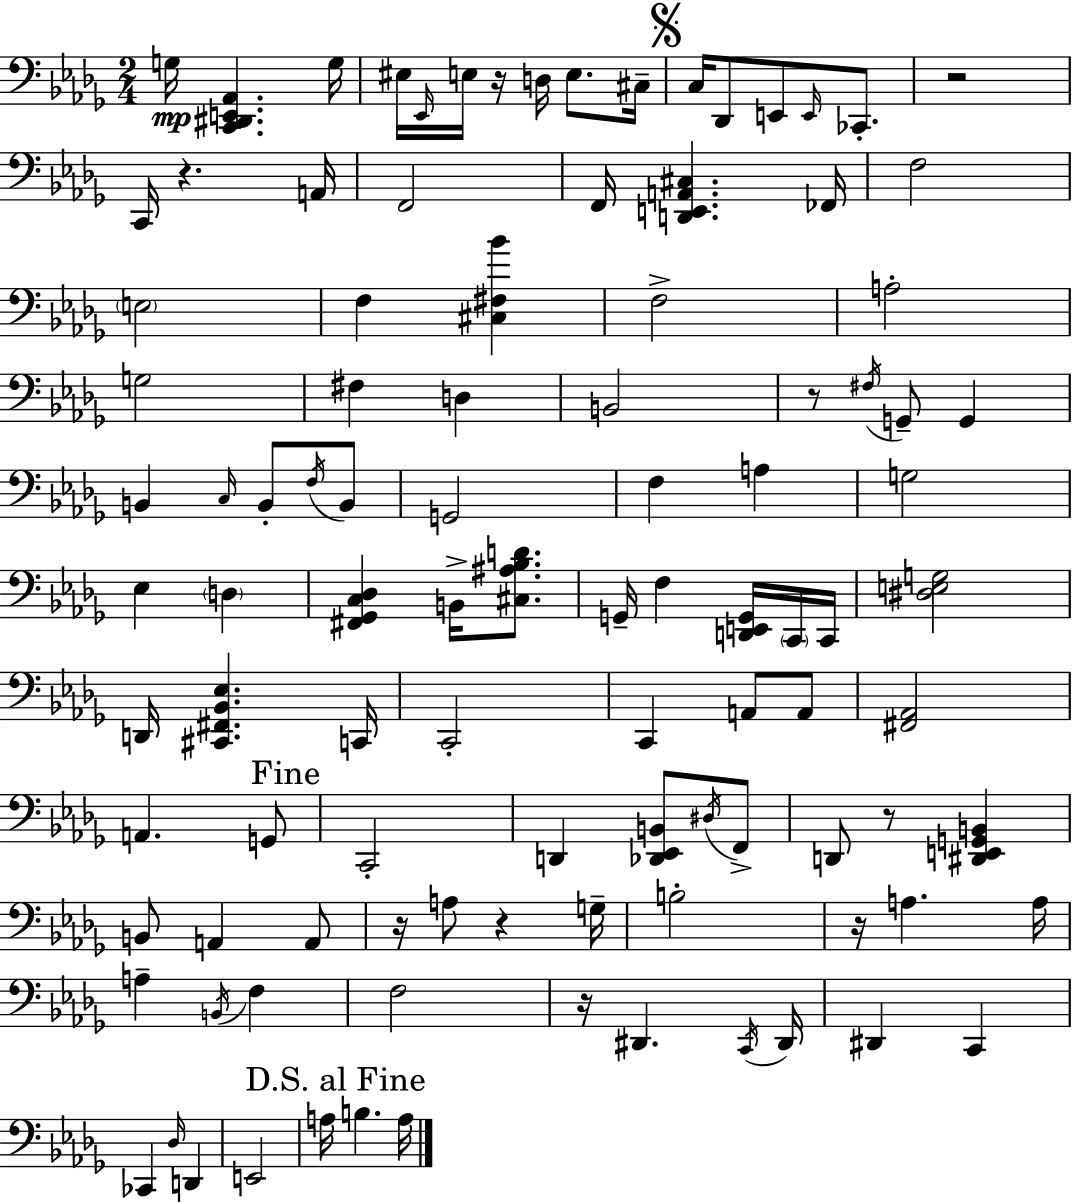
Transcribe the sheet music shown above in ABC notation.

X:1
T:
M:2/4
L:1/8
K:Bbm clef=bass
!mp!=G,/2 [C,,^D,,=E,,A,,]3 =G,/2 | ^E,/2 {_E,,/2} =E,/2 z/2 =D,/2 =E,3/2 !tenuto!^C,/2 !segno!| C,/2 D,, =E,, {=E,,/2} ._C,,3/2 | z4 |
C,,/2 z3 =A,,/2 | F,,4 | F,,/2 [=D,,=E,,=A,,^C,]3 _F,,/2 | F,4 |
=E,4 | F,2 [^C,^F,B]2 | !accent!F,4 | .=A,4 |
=G,4 | ^F,2 =D,2 | =B,,4 | z {/^F,/2} !tenuto!=G,, =G,,2 |
=B,,2 {C,/2} .=B,, {/F,/2} =B,, | =G,,4 | F,2 =A,2 | =G,4 |
E,2 =D,2 | [^F,,G,,C,D,]2 !accent!=B,,/2 [^C,^A,_B,=D]3/2 | !tenuto!=G,,/2 F,2 [=D,,=E,,=G,,]/2 C,,/2 C,,/2 | [^D,=E,=G,]4 |
=D,,/2 [^C,,^F,,B,,E,]3 =C,,/2 | .C,,4 | C,,2 =A,, =A,, | [^F,,A,,]4 |
=A,,3 =G,, "^Fine"| .C,,4 | =D,,2 [_D,,E,,=B,,] {/^D,/2} !accent!F,, | =D,, z [^D,,=E,,=G,,=B,,]2 |
=B,, =A,,2 =A,, | z/2 =A, z2 !tenuto!=G,/2 | .=B,4 | z/2 =A,3 =A,/2 |
!tenuto!=A,2 {/=B,,/2} F,2 | F,4 | z/2 ^D,,3 {/C,,/2} ^D,,/2 | ^D,,2 C,,2 |
_C,,2 {D,/2} =D,,2 | =E,,4 | =A,/2 =B,3 =A,/2 "^D.S. al Fine"|]